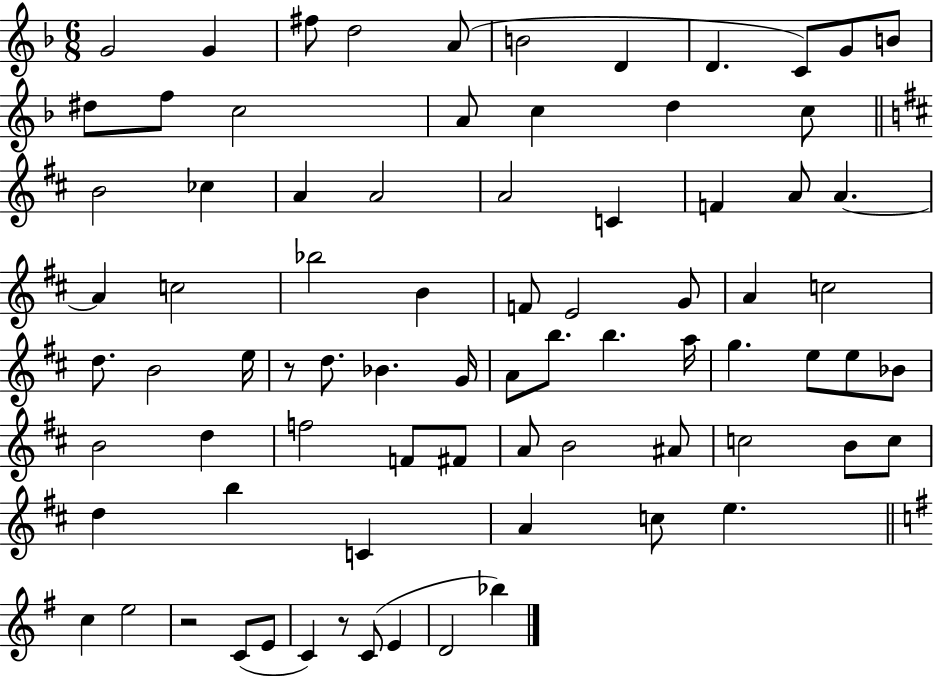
X:1
T:
M:6/8
L:1/8
K:F
G4 G2 | ^f d4 (A | =B4 D2 | D3 C) G =B |
^d f c4 | A c2 d2 c ||
K:Bm
B4 _c2 | A2 A4 | A4 =C2 | =F2 A A3- |
A2 =c4 | _b4 =B2 | =F E4 G | A2 =c4 |
d3/2 B4 e/2 | z d3/2 _B3 G/2 | A b3/2 b3 a/2 | g3 e e _B |
B4 d2 | =f4 =F ^F | A B4 ^A | =c4 B =c |
d2 b2 =C2 | A2 =c e3 ||
K:G
c2 e4 | z4 (C E | C2) z (C E2 | D4 _b2) |]